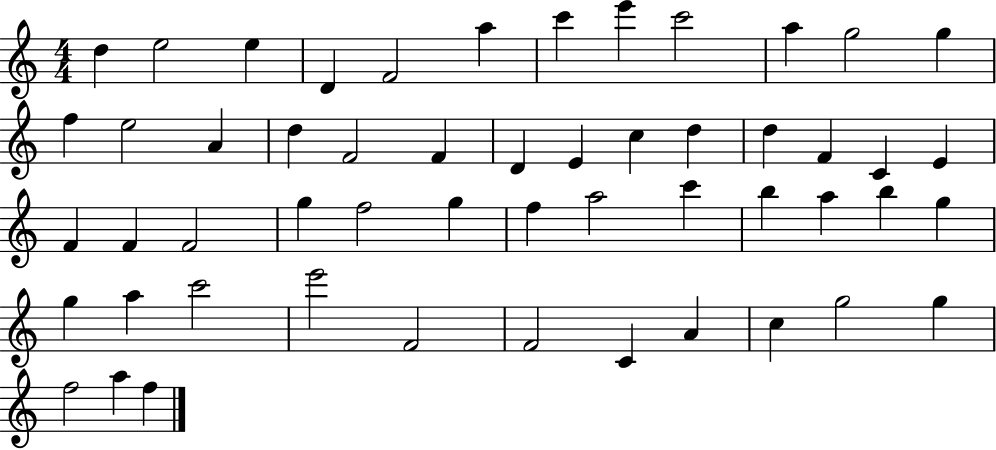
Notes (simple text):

D5/q E5/h E5/q D4/q F4/h A5/q C6/q E6/q C6/h A5/q G5/h G5/q F5/q E5/h A4/q D5/q F4/h F4/q D4/q E4/q C5/q D5/q D5/q F4/q C4/q E4/q F4/q F4/q F4/h G5/q F5/h G5/q F5/q A5/h C6/q B5/q A5/q B5/q G5/q G5/q A5/q C6/h E6/h F4/h F4/h C4/q A4/q C5/q G5/h G5/q F5/h A5/q F5/q